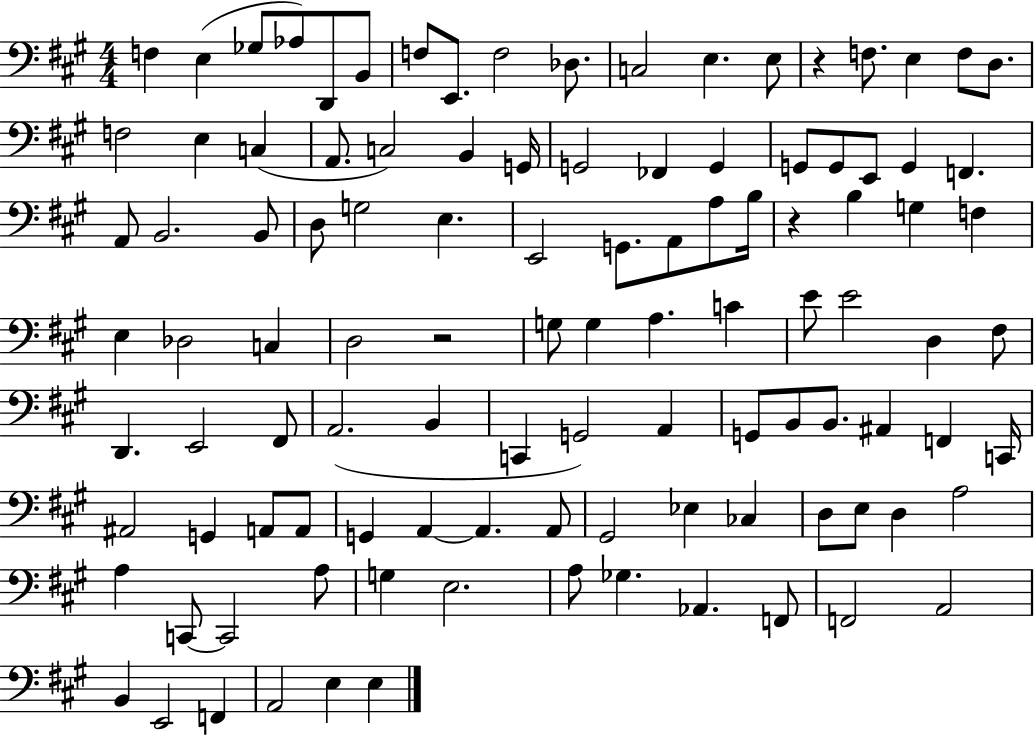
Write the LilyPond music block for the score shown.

{
  \clef bass
  \numericTimeSignature
  \time 4/4
  \key a \major
  f4 e4( ges8 aes8) d,8 b,8 | f8 e,8. f2 des8. | c2 e4. e8 | r4 f8. e4 f8 d8. | \break f2 e4 c4( | a,8. c2) b,4 g,16 | g,2 fes,4 g,4 | g,8 g,8 e,8 g,4 f,4. | \break a,8 b,2. b,8 | d8 g2 e4. | e,2 g,8. a,8 a8 b16 | r4 b4 g4 f4 | \break e4 des2 c4 | d2 r2 | g8 g4 a4. c'4 | e'8 e'2 d4 fis8 | \break d,4. e,2 fis,8 | a,2.( b,4 | c,4 g,2) a,4 | g,8 b,8 b,8. ais,4 f,4 c,16 | \break ais,2 g,4 a,8 a,8 | g,4 a,4~ a,4. a,8 | gis,2 ees4 ces4 | d8 e8 d4 a2 | \break a4 c,8~ c,2 a8 | g4 e2. | a8 ges4. aes,4. f,8 | f,2 a,2 | \break b,4 e,2 f,4 | a,2 e4 e4 | \bar "|."
}